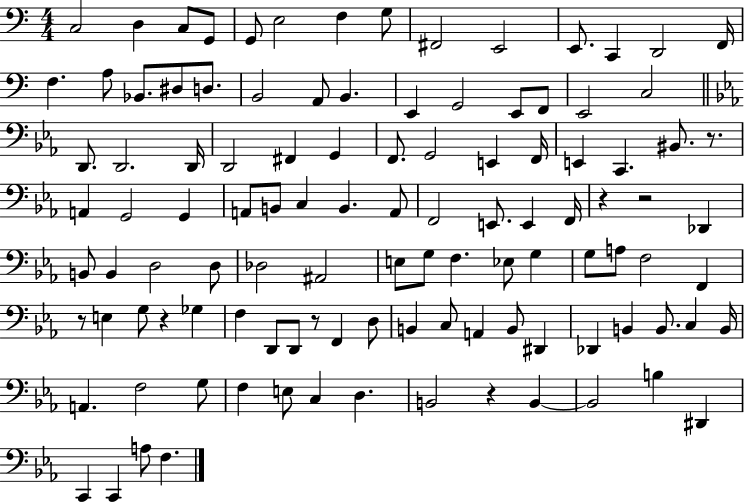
C3/h D3/q C3/e G2/e G2/e E3/h F3/q G3/e F#2/h E2/h E2/e. C2/q D2/h F2/s F3/q. A3/e Bb2/e. D#3/e D3/e. B2/h A2/e B2/q. E2/q G2/h E2/e F2/e E2/h C3/h D2/e. D2/h. D2/s D2/h F#2/q G2/q F2/e. G2/h E2/q F2/s E2/q C2/q. B#2/e. R/e. A2/q G2/h G2/q A2/e B2/e C3/q B2/q. A2/e F2/h E2/e. E2/q F2/s R/q R/h Db2/q B2/e B2/q D3/h D3/e Db3/h A#2/h E3/e G3/e F3/q. Eb3/e G3/q G3/e A3/e F3/h F2/q R/e E3/q G3/e R/q Gb3/q F3/q D2/e D2/e R/e F2/q D3/e B2/q C3/e A2/q B2/e D#2/q Db2/q B2/q B2/e. C3/q B2/s A2/q. F3/h G3/e F3/q E3/e C3/q D3/q. B2/h R/q B2/q B2/h B3/q D#2/q C2/q C2/q A3/e F3/q.